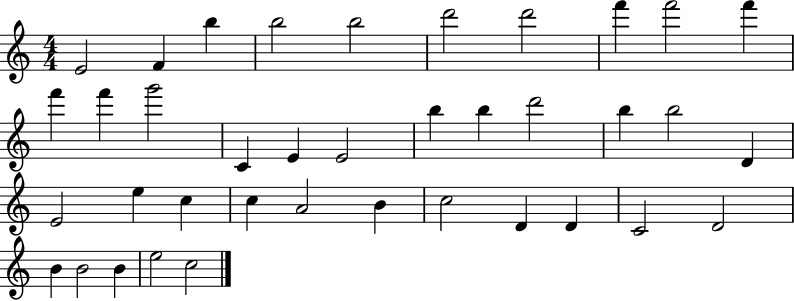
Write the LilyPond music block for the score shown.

{
  \clef treble
  \numericTimeSignature
  \time 4/4
  \key c \major
  e'2 f'4 b''4 | b''2 b''2 | d'''2 d'''2 | f'''4 f'''2 f'''4 | \break f'''4 f'''4 g'''2 | c'4 e'4 e'2 | b''4 b''4 d'''2 | b''4 b''2 d'4 | \break e'2 e''4 c''4 | c''4 a'2 b'4 | c''2 d'4 d'4 | c'2 d'2 | \break b'4 b'2 b'4 | e''2 c''2 | \bar "|."
}